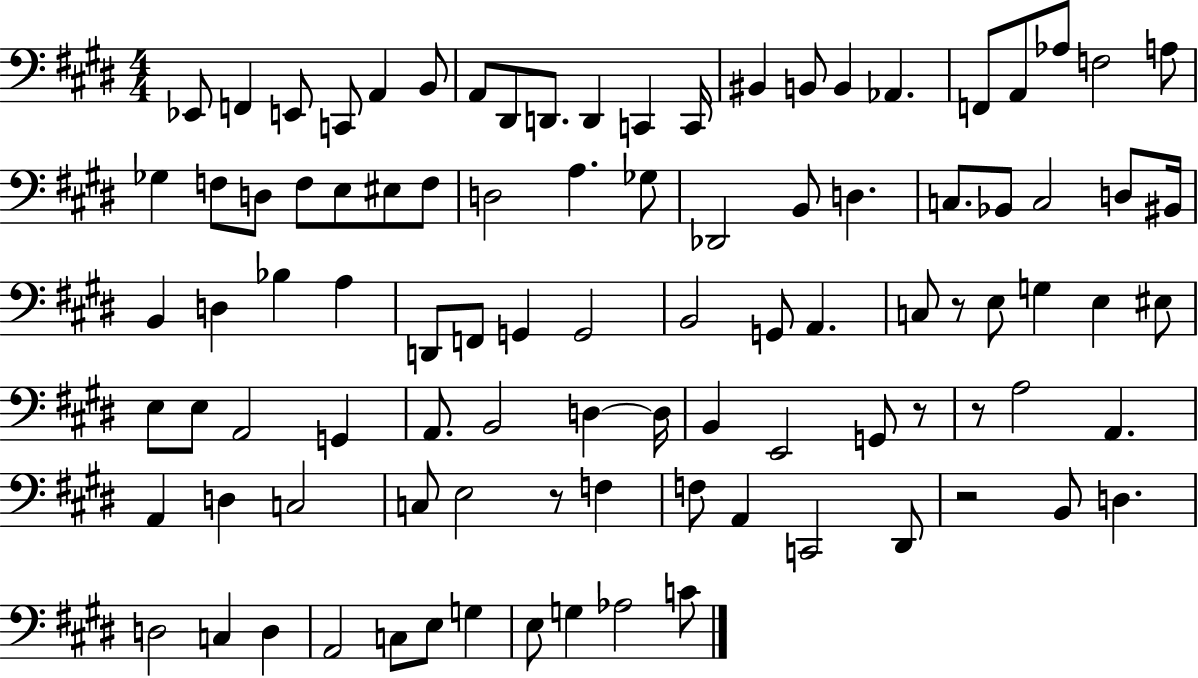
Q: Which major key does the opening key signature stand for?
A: E major